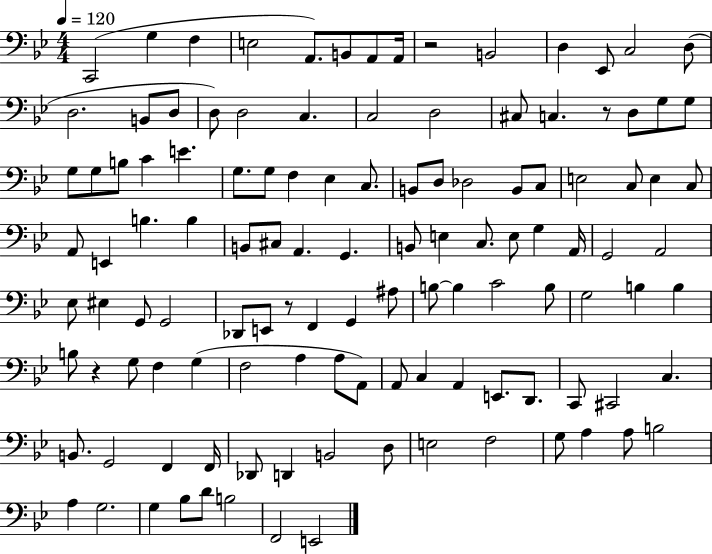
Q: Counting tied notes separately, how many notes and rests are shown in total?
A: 119